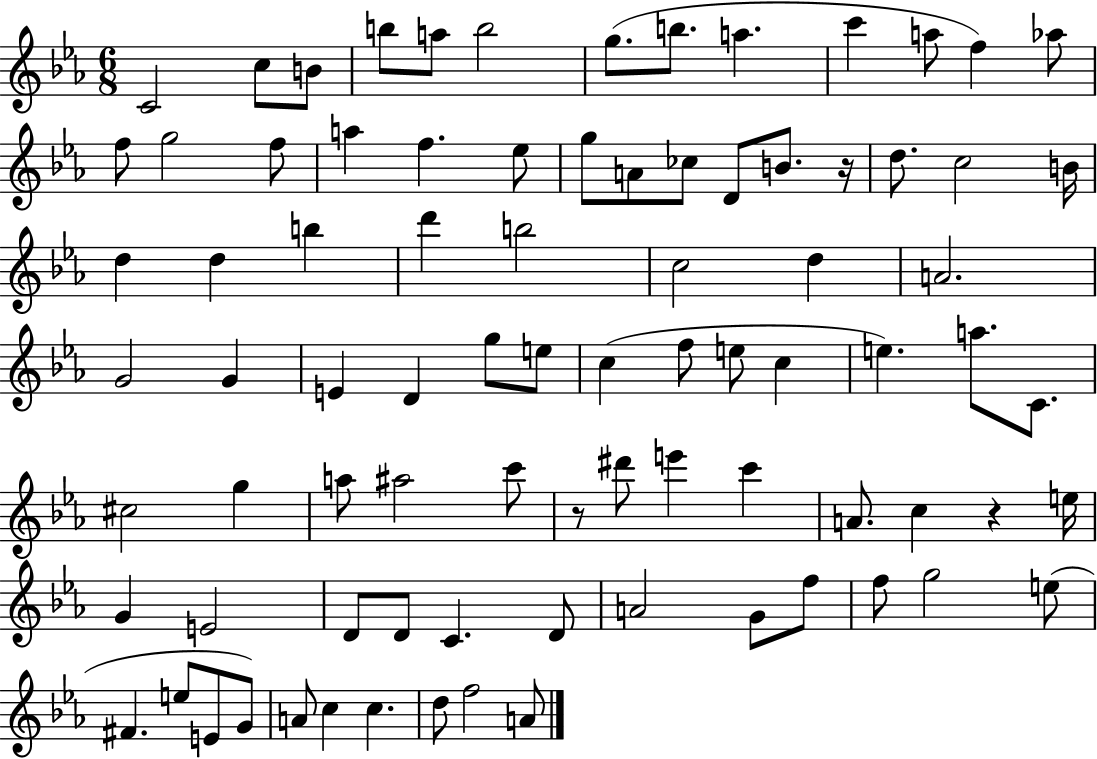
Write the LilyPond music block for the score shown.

{
  \clef treble
  \numericTimeSignature
  \time 6/8
  \key ees \major
  c'2 c''8 b'8 | b''8 a''8 b''2 | g''8.( b''8. a''4. | c'''4 a''8 f''4) aes''8 | \break f''8 g''2 f''8 | a''4 f''4. ees''8 | g''8 a'8 ces''8 d'8 b'8. r16 | d''8. c''2 b'16 | \break d''4 d''4 b''4 | d'''4 b''2 | c''2 d''4 | a'2. | \break g'2 g'4 | e'4 d'4 g''8 e''8 | c''4( f''8 e''8 c''4 | e''4.) a''8. c'8. | \break cis''2 g''4 | a''8 ais''2 c'''8 | r8 dis'''8 e'''4 c'''4 | a'8. c''4 r4 e''16 | \break g'4 e'2 | d'8 d'8 c'4. d'8 | a'2 g'8 f''8 | f''8 g''2 e''8( | \break fis'4. e''8 e'8 g'8) | a'8 c''4 c''4. | d''8 f''2 a'8 | \bar "|."
}